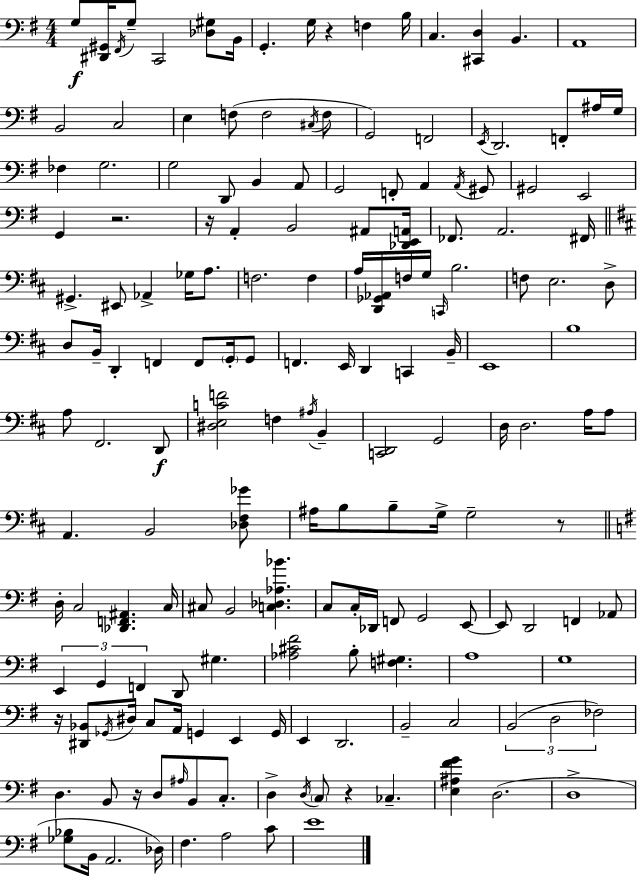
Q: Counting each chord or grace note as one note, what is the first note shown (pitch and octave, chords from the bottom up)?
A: G3